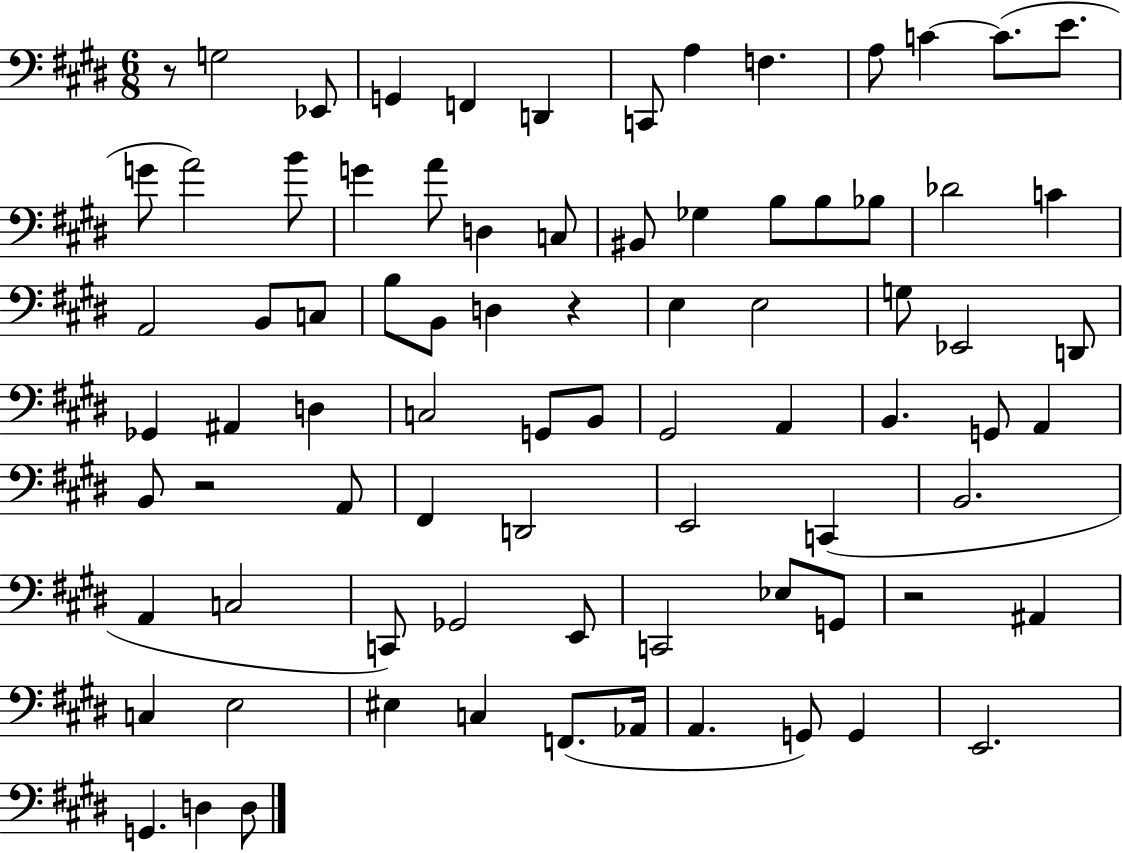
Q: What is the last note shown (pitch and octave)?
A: D3